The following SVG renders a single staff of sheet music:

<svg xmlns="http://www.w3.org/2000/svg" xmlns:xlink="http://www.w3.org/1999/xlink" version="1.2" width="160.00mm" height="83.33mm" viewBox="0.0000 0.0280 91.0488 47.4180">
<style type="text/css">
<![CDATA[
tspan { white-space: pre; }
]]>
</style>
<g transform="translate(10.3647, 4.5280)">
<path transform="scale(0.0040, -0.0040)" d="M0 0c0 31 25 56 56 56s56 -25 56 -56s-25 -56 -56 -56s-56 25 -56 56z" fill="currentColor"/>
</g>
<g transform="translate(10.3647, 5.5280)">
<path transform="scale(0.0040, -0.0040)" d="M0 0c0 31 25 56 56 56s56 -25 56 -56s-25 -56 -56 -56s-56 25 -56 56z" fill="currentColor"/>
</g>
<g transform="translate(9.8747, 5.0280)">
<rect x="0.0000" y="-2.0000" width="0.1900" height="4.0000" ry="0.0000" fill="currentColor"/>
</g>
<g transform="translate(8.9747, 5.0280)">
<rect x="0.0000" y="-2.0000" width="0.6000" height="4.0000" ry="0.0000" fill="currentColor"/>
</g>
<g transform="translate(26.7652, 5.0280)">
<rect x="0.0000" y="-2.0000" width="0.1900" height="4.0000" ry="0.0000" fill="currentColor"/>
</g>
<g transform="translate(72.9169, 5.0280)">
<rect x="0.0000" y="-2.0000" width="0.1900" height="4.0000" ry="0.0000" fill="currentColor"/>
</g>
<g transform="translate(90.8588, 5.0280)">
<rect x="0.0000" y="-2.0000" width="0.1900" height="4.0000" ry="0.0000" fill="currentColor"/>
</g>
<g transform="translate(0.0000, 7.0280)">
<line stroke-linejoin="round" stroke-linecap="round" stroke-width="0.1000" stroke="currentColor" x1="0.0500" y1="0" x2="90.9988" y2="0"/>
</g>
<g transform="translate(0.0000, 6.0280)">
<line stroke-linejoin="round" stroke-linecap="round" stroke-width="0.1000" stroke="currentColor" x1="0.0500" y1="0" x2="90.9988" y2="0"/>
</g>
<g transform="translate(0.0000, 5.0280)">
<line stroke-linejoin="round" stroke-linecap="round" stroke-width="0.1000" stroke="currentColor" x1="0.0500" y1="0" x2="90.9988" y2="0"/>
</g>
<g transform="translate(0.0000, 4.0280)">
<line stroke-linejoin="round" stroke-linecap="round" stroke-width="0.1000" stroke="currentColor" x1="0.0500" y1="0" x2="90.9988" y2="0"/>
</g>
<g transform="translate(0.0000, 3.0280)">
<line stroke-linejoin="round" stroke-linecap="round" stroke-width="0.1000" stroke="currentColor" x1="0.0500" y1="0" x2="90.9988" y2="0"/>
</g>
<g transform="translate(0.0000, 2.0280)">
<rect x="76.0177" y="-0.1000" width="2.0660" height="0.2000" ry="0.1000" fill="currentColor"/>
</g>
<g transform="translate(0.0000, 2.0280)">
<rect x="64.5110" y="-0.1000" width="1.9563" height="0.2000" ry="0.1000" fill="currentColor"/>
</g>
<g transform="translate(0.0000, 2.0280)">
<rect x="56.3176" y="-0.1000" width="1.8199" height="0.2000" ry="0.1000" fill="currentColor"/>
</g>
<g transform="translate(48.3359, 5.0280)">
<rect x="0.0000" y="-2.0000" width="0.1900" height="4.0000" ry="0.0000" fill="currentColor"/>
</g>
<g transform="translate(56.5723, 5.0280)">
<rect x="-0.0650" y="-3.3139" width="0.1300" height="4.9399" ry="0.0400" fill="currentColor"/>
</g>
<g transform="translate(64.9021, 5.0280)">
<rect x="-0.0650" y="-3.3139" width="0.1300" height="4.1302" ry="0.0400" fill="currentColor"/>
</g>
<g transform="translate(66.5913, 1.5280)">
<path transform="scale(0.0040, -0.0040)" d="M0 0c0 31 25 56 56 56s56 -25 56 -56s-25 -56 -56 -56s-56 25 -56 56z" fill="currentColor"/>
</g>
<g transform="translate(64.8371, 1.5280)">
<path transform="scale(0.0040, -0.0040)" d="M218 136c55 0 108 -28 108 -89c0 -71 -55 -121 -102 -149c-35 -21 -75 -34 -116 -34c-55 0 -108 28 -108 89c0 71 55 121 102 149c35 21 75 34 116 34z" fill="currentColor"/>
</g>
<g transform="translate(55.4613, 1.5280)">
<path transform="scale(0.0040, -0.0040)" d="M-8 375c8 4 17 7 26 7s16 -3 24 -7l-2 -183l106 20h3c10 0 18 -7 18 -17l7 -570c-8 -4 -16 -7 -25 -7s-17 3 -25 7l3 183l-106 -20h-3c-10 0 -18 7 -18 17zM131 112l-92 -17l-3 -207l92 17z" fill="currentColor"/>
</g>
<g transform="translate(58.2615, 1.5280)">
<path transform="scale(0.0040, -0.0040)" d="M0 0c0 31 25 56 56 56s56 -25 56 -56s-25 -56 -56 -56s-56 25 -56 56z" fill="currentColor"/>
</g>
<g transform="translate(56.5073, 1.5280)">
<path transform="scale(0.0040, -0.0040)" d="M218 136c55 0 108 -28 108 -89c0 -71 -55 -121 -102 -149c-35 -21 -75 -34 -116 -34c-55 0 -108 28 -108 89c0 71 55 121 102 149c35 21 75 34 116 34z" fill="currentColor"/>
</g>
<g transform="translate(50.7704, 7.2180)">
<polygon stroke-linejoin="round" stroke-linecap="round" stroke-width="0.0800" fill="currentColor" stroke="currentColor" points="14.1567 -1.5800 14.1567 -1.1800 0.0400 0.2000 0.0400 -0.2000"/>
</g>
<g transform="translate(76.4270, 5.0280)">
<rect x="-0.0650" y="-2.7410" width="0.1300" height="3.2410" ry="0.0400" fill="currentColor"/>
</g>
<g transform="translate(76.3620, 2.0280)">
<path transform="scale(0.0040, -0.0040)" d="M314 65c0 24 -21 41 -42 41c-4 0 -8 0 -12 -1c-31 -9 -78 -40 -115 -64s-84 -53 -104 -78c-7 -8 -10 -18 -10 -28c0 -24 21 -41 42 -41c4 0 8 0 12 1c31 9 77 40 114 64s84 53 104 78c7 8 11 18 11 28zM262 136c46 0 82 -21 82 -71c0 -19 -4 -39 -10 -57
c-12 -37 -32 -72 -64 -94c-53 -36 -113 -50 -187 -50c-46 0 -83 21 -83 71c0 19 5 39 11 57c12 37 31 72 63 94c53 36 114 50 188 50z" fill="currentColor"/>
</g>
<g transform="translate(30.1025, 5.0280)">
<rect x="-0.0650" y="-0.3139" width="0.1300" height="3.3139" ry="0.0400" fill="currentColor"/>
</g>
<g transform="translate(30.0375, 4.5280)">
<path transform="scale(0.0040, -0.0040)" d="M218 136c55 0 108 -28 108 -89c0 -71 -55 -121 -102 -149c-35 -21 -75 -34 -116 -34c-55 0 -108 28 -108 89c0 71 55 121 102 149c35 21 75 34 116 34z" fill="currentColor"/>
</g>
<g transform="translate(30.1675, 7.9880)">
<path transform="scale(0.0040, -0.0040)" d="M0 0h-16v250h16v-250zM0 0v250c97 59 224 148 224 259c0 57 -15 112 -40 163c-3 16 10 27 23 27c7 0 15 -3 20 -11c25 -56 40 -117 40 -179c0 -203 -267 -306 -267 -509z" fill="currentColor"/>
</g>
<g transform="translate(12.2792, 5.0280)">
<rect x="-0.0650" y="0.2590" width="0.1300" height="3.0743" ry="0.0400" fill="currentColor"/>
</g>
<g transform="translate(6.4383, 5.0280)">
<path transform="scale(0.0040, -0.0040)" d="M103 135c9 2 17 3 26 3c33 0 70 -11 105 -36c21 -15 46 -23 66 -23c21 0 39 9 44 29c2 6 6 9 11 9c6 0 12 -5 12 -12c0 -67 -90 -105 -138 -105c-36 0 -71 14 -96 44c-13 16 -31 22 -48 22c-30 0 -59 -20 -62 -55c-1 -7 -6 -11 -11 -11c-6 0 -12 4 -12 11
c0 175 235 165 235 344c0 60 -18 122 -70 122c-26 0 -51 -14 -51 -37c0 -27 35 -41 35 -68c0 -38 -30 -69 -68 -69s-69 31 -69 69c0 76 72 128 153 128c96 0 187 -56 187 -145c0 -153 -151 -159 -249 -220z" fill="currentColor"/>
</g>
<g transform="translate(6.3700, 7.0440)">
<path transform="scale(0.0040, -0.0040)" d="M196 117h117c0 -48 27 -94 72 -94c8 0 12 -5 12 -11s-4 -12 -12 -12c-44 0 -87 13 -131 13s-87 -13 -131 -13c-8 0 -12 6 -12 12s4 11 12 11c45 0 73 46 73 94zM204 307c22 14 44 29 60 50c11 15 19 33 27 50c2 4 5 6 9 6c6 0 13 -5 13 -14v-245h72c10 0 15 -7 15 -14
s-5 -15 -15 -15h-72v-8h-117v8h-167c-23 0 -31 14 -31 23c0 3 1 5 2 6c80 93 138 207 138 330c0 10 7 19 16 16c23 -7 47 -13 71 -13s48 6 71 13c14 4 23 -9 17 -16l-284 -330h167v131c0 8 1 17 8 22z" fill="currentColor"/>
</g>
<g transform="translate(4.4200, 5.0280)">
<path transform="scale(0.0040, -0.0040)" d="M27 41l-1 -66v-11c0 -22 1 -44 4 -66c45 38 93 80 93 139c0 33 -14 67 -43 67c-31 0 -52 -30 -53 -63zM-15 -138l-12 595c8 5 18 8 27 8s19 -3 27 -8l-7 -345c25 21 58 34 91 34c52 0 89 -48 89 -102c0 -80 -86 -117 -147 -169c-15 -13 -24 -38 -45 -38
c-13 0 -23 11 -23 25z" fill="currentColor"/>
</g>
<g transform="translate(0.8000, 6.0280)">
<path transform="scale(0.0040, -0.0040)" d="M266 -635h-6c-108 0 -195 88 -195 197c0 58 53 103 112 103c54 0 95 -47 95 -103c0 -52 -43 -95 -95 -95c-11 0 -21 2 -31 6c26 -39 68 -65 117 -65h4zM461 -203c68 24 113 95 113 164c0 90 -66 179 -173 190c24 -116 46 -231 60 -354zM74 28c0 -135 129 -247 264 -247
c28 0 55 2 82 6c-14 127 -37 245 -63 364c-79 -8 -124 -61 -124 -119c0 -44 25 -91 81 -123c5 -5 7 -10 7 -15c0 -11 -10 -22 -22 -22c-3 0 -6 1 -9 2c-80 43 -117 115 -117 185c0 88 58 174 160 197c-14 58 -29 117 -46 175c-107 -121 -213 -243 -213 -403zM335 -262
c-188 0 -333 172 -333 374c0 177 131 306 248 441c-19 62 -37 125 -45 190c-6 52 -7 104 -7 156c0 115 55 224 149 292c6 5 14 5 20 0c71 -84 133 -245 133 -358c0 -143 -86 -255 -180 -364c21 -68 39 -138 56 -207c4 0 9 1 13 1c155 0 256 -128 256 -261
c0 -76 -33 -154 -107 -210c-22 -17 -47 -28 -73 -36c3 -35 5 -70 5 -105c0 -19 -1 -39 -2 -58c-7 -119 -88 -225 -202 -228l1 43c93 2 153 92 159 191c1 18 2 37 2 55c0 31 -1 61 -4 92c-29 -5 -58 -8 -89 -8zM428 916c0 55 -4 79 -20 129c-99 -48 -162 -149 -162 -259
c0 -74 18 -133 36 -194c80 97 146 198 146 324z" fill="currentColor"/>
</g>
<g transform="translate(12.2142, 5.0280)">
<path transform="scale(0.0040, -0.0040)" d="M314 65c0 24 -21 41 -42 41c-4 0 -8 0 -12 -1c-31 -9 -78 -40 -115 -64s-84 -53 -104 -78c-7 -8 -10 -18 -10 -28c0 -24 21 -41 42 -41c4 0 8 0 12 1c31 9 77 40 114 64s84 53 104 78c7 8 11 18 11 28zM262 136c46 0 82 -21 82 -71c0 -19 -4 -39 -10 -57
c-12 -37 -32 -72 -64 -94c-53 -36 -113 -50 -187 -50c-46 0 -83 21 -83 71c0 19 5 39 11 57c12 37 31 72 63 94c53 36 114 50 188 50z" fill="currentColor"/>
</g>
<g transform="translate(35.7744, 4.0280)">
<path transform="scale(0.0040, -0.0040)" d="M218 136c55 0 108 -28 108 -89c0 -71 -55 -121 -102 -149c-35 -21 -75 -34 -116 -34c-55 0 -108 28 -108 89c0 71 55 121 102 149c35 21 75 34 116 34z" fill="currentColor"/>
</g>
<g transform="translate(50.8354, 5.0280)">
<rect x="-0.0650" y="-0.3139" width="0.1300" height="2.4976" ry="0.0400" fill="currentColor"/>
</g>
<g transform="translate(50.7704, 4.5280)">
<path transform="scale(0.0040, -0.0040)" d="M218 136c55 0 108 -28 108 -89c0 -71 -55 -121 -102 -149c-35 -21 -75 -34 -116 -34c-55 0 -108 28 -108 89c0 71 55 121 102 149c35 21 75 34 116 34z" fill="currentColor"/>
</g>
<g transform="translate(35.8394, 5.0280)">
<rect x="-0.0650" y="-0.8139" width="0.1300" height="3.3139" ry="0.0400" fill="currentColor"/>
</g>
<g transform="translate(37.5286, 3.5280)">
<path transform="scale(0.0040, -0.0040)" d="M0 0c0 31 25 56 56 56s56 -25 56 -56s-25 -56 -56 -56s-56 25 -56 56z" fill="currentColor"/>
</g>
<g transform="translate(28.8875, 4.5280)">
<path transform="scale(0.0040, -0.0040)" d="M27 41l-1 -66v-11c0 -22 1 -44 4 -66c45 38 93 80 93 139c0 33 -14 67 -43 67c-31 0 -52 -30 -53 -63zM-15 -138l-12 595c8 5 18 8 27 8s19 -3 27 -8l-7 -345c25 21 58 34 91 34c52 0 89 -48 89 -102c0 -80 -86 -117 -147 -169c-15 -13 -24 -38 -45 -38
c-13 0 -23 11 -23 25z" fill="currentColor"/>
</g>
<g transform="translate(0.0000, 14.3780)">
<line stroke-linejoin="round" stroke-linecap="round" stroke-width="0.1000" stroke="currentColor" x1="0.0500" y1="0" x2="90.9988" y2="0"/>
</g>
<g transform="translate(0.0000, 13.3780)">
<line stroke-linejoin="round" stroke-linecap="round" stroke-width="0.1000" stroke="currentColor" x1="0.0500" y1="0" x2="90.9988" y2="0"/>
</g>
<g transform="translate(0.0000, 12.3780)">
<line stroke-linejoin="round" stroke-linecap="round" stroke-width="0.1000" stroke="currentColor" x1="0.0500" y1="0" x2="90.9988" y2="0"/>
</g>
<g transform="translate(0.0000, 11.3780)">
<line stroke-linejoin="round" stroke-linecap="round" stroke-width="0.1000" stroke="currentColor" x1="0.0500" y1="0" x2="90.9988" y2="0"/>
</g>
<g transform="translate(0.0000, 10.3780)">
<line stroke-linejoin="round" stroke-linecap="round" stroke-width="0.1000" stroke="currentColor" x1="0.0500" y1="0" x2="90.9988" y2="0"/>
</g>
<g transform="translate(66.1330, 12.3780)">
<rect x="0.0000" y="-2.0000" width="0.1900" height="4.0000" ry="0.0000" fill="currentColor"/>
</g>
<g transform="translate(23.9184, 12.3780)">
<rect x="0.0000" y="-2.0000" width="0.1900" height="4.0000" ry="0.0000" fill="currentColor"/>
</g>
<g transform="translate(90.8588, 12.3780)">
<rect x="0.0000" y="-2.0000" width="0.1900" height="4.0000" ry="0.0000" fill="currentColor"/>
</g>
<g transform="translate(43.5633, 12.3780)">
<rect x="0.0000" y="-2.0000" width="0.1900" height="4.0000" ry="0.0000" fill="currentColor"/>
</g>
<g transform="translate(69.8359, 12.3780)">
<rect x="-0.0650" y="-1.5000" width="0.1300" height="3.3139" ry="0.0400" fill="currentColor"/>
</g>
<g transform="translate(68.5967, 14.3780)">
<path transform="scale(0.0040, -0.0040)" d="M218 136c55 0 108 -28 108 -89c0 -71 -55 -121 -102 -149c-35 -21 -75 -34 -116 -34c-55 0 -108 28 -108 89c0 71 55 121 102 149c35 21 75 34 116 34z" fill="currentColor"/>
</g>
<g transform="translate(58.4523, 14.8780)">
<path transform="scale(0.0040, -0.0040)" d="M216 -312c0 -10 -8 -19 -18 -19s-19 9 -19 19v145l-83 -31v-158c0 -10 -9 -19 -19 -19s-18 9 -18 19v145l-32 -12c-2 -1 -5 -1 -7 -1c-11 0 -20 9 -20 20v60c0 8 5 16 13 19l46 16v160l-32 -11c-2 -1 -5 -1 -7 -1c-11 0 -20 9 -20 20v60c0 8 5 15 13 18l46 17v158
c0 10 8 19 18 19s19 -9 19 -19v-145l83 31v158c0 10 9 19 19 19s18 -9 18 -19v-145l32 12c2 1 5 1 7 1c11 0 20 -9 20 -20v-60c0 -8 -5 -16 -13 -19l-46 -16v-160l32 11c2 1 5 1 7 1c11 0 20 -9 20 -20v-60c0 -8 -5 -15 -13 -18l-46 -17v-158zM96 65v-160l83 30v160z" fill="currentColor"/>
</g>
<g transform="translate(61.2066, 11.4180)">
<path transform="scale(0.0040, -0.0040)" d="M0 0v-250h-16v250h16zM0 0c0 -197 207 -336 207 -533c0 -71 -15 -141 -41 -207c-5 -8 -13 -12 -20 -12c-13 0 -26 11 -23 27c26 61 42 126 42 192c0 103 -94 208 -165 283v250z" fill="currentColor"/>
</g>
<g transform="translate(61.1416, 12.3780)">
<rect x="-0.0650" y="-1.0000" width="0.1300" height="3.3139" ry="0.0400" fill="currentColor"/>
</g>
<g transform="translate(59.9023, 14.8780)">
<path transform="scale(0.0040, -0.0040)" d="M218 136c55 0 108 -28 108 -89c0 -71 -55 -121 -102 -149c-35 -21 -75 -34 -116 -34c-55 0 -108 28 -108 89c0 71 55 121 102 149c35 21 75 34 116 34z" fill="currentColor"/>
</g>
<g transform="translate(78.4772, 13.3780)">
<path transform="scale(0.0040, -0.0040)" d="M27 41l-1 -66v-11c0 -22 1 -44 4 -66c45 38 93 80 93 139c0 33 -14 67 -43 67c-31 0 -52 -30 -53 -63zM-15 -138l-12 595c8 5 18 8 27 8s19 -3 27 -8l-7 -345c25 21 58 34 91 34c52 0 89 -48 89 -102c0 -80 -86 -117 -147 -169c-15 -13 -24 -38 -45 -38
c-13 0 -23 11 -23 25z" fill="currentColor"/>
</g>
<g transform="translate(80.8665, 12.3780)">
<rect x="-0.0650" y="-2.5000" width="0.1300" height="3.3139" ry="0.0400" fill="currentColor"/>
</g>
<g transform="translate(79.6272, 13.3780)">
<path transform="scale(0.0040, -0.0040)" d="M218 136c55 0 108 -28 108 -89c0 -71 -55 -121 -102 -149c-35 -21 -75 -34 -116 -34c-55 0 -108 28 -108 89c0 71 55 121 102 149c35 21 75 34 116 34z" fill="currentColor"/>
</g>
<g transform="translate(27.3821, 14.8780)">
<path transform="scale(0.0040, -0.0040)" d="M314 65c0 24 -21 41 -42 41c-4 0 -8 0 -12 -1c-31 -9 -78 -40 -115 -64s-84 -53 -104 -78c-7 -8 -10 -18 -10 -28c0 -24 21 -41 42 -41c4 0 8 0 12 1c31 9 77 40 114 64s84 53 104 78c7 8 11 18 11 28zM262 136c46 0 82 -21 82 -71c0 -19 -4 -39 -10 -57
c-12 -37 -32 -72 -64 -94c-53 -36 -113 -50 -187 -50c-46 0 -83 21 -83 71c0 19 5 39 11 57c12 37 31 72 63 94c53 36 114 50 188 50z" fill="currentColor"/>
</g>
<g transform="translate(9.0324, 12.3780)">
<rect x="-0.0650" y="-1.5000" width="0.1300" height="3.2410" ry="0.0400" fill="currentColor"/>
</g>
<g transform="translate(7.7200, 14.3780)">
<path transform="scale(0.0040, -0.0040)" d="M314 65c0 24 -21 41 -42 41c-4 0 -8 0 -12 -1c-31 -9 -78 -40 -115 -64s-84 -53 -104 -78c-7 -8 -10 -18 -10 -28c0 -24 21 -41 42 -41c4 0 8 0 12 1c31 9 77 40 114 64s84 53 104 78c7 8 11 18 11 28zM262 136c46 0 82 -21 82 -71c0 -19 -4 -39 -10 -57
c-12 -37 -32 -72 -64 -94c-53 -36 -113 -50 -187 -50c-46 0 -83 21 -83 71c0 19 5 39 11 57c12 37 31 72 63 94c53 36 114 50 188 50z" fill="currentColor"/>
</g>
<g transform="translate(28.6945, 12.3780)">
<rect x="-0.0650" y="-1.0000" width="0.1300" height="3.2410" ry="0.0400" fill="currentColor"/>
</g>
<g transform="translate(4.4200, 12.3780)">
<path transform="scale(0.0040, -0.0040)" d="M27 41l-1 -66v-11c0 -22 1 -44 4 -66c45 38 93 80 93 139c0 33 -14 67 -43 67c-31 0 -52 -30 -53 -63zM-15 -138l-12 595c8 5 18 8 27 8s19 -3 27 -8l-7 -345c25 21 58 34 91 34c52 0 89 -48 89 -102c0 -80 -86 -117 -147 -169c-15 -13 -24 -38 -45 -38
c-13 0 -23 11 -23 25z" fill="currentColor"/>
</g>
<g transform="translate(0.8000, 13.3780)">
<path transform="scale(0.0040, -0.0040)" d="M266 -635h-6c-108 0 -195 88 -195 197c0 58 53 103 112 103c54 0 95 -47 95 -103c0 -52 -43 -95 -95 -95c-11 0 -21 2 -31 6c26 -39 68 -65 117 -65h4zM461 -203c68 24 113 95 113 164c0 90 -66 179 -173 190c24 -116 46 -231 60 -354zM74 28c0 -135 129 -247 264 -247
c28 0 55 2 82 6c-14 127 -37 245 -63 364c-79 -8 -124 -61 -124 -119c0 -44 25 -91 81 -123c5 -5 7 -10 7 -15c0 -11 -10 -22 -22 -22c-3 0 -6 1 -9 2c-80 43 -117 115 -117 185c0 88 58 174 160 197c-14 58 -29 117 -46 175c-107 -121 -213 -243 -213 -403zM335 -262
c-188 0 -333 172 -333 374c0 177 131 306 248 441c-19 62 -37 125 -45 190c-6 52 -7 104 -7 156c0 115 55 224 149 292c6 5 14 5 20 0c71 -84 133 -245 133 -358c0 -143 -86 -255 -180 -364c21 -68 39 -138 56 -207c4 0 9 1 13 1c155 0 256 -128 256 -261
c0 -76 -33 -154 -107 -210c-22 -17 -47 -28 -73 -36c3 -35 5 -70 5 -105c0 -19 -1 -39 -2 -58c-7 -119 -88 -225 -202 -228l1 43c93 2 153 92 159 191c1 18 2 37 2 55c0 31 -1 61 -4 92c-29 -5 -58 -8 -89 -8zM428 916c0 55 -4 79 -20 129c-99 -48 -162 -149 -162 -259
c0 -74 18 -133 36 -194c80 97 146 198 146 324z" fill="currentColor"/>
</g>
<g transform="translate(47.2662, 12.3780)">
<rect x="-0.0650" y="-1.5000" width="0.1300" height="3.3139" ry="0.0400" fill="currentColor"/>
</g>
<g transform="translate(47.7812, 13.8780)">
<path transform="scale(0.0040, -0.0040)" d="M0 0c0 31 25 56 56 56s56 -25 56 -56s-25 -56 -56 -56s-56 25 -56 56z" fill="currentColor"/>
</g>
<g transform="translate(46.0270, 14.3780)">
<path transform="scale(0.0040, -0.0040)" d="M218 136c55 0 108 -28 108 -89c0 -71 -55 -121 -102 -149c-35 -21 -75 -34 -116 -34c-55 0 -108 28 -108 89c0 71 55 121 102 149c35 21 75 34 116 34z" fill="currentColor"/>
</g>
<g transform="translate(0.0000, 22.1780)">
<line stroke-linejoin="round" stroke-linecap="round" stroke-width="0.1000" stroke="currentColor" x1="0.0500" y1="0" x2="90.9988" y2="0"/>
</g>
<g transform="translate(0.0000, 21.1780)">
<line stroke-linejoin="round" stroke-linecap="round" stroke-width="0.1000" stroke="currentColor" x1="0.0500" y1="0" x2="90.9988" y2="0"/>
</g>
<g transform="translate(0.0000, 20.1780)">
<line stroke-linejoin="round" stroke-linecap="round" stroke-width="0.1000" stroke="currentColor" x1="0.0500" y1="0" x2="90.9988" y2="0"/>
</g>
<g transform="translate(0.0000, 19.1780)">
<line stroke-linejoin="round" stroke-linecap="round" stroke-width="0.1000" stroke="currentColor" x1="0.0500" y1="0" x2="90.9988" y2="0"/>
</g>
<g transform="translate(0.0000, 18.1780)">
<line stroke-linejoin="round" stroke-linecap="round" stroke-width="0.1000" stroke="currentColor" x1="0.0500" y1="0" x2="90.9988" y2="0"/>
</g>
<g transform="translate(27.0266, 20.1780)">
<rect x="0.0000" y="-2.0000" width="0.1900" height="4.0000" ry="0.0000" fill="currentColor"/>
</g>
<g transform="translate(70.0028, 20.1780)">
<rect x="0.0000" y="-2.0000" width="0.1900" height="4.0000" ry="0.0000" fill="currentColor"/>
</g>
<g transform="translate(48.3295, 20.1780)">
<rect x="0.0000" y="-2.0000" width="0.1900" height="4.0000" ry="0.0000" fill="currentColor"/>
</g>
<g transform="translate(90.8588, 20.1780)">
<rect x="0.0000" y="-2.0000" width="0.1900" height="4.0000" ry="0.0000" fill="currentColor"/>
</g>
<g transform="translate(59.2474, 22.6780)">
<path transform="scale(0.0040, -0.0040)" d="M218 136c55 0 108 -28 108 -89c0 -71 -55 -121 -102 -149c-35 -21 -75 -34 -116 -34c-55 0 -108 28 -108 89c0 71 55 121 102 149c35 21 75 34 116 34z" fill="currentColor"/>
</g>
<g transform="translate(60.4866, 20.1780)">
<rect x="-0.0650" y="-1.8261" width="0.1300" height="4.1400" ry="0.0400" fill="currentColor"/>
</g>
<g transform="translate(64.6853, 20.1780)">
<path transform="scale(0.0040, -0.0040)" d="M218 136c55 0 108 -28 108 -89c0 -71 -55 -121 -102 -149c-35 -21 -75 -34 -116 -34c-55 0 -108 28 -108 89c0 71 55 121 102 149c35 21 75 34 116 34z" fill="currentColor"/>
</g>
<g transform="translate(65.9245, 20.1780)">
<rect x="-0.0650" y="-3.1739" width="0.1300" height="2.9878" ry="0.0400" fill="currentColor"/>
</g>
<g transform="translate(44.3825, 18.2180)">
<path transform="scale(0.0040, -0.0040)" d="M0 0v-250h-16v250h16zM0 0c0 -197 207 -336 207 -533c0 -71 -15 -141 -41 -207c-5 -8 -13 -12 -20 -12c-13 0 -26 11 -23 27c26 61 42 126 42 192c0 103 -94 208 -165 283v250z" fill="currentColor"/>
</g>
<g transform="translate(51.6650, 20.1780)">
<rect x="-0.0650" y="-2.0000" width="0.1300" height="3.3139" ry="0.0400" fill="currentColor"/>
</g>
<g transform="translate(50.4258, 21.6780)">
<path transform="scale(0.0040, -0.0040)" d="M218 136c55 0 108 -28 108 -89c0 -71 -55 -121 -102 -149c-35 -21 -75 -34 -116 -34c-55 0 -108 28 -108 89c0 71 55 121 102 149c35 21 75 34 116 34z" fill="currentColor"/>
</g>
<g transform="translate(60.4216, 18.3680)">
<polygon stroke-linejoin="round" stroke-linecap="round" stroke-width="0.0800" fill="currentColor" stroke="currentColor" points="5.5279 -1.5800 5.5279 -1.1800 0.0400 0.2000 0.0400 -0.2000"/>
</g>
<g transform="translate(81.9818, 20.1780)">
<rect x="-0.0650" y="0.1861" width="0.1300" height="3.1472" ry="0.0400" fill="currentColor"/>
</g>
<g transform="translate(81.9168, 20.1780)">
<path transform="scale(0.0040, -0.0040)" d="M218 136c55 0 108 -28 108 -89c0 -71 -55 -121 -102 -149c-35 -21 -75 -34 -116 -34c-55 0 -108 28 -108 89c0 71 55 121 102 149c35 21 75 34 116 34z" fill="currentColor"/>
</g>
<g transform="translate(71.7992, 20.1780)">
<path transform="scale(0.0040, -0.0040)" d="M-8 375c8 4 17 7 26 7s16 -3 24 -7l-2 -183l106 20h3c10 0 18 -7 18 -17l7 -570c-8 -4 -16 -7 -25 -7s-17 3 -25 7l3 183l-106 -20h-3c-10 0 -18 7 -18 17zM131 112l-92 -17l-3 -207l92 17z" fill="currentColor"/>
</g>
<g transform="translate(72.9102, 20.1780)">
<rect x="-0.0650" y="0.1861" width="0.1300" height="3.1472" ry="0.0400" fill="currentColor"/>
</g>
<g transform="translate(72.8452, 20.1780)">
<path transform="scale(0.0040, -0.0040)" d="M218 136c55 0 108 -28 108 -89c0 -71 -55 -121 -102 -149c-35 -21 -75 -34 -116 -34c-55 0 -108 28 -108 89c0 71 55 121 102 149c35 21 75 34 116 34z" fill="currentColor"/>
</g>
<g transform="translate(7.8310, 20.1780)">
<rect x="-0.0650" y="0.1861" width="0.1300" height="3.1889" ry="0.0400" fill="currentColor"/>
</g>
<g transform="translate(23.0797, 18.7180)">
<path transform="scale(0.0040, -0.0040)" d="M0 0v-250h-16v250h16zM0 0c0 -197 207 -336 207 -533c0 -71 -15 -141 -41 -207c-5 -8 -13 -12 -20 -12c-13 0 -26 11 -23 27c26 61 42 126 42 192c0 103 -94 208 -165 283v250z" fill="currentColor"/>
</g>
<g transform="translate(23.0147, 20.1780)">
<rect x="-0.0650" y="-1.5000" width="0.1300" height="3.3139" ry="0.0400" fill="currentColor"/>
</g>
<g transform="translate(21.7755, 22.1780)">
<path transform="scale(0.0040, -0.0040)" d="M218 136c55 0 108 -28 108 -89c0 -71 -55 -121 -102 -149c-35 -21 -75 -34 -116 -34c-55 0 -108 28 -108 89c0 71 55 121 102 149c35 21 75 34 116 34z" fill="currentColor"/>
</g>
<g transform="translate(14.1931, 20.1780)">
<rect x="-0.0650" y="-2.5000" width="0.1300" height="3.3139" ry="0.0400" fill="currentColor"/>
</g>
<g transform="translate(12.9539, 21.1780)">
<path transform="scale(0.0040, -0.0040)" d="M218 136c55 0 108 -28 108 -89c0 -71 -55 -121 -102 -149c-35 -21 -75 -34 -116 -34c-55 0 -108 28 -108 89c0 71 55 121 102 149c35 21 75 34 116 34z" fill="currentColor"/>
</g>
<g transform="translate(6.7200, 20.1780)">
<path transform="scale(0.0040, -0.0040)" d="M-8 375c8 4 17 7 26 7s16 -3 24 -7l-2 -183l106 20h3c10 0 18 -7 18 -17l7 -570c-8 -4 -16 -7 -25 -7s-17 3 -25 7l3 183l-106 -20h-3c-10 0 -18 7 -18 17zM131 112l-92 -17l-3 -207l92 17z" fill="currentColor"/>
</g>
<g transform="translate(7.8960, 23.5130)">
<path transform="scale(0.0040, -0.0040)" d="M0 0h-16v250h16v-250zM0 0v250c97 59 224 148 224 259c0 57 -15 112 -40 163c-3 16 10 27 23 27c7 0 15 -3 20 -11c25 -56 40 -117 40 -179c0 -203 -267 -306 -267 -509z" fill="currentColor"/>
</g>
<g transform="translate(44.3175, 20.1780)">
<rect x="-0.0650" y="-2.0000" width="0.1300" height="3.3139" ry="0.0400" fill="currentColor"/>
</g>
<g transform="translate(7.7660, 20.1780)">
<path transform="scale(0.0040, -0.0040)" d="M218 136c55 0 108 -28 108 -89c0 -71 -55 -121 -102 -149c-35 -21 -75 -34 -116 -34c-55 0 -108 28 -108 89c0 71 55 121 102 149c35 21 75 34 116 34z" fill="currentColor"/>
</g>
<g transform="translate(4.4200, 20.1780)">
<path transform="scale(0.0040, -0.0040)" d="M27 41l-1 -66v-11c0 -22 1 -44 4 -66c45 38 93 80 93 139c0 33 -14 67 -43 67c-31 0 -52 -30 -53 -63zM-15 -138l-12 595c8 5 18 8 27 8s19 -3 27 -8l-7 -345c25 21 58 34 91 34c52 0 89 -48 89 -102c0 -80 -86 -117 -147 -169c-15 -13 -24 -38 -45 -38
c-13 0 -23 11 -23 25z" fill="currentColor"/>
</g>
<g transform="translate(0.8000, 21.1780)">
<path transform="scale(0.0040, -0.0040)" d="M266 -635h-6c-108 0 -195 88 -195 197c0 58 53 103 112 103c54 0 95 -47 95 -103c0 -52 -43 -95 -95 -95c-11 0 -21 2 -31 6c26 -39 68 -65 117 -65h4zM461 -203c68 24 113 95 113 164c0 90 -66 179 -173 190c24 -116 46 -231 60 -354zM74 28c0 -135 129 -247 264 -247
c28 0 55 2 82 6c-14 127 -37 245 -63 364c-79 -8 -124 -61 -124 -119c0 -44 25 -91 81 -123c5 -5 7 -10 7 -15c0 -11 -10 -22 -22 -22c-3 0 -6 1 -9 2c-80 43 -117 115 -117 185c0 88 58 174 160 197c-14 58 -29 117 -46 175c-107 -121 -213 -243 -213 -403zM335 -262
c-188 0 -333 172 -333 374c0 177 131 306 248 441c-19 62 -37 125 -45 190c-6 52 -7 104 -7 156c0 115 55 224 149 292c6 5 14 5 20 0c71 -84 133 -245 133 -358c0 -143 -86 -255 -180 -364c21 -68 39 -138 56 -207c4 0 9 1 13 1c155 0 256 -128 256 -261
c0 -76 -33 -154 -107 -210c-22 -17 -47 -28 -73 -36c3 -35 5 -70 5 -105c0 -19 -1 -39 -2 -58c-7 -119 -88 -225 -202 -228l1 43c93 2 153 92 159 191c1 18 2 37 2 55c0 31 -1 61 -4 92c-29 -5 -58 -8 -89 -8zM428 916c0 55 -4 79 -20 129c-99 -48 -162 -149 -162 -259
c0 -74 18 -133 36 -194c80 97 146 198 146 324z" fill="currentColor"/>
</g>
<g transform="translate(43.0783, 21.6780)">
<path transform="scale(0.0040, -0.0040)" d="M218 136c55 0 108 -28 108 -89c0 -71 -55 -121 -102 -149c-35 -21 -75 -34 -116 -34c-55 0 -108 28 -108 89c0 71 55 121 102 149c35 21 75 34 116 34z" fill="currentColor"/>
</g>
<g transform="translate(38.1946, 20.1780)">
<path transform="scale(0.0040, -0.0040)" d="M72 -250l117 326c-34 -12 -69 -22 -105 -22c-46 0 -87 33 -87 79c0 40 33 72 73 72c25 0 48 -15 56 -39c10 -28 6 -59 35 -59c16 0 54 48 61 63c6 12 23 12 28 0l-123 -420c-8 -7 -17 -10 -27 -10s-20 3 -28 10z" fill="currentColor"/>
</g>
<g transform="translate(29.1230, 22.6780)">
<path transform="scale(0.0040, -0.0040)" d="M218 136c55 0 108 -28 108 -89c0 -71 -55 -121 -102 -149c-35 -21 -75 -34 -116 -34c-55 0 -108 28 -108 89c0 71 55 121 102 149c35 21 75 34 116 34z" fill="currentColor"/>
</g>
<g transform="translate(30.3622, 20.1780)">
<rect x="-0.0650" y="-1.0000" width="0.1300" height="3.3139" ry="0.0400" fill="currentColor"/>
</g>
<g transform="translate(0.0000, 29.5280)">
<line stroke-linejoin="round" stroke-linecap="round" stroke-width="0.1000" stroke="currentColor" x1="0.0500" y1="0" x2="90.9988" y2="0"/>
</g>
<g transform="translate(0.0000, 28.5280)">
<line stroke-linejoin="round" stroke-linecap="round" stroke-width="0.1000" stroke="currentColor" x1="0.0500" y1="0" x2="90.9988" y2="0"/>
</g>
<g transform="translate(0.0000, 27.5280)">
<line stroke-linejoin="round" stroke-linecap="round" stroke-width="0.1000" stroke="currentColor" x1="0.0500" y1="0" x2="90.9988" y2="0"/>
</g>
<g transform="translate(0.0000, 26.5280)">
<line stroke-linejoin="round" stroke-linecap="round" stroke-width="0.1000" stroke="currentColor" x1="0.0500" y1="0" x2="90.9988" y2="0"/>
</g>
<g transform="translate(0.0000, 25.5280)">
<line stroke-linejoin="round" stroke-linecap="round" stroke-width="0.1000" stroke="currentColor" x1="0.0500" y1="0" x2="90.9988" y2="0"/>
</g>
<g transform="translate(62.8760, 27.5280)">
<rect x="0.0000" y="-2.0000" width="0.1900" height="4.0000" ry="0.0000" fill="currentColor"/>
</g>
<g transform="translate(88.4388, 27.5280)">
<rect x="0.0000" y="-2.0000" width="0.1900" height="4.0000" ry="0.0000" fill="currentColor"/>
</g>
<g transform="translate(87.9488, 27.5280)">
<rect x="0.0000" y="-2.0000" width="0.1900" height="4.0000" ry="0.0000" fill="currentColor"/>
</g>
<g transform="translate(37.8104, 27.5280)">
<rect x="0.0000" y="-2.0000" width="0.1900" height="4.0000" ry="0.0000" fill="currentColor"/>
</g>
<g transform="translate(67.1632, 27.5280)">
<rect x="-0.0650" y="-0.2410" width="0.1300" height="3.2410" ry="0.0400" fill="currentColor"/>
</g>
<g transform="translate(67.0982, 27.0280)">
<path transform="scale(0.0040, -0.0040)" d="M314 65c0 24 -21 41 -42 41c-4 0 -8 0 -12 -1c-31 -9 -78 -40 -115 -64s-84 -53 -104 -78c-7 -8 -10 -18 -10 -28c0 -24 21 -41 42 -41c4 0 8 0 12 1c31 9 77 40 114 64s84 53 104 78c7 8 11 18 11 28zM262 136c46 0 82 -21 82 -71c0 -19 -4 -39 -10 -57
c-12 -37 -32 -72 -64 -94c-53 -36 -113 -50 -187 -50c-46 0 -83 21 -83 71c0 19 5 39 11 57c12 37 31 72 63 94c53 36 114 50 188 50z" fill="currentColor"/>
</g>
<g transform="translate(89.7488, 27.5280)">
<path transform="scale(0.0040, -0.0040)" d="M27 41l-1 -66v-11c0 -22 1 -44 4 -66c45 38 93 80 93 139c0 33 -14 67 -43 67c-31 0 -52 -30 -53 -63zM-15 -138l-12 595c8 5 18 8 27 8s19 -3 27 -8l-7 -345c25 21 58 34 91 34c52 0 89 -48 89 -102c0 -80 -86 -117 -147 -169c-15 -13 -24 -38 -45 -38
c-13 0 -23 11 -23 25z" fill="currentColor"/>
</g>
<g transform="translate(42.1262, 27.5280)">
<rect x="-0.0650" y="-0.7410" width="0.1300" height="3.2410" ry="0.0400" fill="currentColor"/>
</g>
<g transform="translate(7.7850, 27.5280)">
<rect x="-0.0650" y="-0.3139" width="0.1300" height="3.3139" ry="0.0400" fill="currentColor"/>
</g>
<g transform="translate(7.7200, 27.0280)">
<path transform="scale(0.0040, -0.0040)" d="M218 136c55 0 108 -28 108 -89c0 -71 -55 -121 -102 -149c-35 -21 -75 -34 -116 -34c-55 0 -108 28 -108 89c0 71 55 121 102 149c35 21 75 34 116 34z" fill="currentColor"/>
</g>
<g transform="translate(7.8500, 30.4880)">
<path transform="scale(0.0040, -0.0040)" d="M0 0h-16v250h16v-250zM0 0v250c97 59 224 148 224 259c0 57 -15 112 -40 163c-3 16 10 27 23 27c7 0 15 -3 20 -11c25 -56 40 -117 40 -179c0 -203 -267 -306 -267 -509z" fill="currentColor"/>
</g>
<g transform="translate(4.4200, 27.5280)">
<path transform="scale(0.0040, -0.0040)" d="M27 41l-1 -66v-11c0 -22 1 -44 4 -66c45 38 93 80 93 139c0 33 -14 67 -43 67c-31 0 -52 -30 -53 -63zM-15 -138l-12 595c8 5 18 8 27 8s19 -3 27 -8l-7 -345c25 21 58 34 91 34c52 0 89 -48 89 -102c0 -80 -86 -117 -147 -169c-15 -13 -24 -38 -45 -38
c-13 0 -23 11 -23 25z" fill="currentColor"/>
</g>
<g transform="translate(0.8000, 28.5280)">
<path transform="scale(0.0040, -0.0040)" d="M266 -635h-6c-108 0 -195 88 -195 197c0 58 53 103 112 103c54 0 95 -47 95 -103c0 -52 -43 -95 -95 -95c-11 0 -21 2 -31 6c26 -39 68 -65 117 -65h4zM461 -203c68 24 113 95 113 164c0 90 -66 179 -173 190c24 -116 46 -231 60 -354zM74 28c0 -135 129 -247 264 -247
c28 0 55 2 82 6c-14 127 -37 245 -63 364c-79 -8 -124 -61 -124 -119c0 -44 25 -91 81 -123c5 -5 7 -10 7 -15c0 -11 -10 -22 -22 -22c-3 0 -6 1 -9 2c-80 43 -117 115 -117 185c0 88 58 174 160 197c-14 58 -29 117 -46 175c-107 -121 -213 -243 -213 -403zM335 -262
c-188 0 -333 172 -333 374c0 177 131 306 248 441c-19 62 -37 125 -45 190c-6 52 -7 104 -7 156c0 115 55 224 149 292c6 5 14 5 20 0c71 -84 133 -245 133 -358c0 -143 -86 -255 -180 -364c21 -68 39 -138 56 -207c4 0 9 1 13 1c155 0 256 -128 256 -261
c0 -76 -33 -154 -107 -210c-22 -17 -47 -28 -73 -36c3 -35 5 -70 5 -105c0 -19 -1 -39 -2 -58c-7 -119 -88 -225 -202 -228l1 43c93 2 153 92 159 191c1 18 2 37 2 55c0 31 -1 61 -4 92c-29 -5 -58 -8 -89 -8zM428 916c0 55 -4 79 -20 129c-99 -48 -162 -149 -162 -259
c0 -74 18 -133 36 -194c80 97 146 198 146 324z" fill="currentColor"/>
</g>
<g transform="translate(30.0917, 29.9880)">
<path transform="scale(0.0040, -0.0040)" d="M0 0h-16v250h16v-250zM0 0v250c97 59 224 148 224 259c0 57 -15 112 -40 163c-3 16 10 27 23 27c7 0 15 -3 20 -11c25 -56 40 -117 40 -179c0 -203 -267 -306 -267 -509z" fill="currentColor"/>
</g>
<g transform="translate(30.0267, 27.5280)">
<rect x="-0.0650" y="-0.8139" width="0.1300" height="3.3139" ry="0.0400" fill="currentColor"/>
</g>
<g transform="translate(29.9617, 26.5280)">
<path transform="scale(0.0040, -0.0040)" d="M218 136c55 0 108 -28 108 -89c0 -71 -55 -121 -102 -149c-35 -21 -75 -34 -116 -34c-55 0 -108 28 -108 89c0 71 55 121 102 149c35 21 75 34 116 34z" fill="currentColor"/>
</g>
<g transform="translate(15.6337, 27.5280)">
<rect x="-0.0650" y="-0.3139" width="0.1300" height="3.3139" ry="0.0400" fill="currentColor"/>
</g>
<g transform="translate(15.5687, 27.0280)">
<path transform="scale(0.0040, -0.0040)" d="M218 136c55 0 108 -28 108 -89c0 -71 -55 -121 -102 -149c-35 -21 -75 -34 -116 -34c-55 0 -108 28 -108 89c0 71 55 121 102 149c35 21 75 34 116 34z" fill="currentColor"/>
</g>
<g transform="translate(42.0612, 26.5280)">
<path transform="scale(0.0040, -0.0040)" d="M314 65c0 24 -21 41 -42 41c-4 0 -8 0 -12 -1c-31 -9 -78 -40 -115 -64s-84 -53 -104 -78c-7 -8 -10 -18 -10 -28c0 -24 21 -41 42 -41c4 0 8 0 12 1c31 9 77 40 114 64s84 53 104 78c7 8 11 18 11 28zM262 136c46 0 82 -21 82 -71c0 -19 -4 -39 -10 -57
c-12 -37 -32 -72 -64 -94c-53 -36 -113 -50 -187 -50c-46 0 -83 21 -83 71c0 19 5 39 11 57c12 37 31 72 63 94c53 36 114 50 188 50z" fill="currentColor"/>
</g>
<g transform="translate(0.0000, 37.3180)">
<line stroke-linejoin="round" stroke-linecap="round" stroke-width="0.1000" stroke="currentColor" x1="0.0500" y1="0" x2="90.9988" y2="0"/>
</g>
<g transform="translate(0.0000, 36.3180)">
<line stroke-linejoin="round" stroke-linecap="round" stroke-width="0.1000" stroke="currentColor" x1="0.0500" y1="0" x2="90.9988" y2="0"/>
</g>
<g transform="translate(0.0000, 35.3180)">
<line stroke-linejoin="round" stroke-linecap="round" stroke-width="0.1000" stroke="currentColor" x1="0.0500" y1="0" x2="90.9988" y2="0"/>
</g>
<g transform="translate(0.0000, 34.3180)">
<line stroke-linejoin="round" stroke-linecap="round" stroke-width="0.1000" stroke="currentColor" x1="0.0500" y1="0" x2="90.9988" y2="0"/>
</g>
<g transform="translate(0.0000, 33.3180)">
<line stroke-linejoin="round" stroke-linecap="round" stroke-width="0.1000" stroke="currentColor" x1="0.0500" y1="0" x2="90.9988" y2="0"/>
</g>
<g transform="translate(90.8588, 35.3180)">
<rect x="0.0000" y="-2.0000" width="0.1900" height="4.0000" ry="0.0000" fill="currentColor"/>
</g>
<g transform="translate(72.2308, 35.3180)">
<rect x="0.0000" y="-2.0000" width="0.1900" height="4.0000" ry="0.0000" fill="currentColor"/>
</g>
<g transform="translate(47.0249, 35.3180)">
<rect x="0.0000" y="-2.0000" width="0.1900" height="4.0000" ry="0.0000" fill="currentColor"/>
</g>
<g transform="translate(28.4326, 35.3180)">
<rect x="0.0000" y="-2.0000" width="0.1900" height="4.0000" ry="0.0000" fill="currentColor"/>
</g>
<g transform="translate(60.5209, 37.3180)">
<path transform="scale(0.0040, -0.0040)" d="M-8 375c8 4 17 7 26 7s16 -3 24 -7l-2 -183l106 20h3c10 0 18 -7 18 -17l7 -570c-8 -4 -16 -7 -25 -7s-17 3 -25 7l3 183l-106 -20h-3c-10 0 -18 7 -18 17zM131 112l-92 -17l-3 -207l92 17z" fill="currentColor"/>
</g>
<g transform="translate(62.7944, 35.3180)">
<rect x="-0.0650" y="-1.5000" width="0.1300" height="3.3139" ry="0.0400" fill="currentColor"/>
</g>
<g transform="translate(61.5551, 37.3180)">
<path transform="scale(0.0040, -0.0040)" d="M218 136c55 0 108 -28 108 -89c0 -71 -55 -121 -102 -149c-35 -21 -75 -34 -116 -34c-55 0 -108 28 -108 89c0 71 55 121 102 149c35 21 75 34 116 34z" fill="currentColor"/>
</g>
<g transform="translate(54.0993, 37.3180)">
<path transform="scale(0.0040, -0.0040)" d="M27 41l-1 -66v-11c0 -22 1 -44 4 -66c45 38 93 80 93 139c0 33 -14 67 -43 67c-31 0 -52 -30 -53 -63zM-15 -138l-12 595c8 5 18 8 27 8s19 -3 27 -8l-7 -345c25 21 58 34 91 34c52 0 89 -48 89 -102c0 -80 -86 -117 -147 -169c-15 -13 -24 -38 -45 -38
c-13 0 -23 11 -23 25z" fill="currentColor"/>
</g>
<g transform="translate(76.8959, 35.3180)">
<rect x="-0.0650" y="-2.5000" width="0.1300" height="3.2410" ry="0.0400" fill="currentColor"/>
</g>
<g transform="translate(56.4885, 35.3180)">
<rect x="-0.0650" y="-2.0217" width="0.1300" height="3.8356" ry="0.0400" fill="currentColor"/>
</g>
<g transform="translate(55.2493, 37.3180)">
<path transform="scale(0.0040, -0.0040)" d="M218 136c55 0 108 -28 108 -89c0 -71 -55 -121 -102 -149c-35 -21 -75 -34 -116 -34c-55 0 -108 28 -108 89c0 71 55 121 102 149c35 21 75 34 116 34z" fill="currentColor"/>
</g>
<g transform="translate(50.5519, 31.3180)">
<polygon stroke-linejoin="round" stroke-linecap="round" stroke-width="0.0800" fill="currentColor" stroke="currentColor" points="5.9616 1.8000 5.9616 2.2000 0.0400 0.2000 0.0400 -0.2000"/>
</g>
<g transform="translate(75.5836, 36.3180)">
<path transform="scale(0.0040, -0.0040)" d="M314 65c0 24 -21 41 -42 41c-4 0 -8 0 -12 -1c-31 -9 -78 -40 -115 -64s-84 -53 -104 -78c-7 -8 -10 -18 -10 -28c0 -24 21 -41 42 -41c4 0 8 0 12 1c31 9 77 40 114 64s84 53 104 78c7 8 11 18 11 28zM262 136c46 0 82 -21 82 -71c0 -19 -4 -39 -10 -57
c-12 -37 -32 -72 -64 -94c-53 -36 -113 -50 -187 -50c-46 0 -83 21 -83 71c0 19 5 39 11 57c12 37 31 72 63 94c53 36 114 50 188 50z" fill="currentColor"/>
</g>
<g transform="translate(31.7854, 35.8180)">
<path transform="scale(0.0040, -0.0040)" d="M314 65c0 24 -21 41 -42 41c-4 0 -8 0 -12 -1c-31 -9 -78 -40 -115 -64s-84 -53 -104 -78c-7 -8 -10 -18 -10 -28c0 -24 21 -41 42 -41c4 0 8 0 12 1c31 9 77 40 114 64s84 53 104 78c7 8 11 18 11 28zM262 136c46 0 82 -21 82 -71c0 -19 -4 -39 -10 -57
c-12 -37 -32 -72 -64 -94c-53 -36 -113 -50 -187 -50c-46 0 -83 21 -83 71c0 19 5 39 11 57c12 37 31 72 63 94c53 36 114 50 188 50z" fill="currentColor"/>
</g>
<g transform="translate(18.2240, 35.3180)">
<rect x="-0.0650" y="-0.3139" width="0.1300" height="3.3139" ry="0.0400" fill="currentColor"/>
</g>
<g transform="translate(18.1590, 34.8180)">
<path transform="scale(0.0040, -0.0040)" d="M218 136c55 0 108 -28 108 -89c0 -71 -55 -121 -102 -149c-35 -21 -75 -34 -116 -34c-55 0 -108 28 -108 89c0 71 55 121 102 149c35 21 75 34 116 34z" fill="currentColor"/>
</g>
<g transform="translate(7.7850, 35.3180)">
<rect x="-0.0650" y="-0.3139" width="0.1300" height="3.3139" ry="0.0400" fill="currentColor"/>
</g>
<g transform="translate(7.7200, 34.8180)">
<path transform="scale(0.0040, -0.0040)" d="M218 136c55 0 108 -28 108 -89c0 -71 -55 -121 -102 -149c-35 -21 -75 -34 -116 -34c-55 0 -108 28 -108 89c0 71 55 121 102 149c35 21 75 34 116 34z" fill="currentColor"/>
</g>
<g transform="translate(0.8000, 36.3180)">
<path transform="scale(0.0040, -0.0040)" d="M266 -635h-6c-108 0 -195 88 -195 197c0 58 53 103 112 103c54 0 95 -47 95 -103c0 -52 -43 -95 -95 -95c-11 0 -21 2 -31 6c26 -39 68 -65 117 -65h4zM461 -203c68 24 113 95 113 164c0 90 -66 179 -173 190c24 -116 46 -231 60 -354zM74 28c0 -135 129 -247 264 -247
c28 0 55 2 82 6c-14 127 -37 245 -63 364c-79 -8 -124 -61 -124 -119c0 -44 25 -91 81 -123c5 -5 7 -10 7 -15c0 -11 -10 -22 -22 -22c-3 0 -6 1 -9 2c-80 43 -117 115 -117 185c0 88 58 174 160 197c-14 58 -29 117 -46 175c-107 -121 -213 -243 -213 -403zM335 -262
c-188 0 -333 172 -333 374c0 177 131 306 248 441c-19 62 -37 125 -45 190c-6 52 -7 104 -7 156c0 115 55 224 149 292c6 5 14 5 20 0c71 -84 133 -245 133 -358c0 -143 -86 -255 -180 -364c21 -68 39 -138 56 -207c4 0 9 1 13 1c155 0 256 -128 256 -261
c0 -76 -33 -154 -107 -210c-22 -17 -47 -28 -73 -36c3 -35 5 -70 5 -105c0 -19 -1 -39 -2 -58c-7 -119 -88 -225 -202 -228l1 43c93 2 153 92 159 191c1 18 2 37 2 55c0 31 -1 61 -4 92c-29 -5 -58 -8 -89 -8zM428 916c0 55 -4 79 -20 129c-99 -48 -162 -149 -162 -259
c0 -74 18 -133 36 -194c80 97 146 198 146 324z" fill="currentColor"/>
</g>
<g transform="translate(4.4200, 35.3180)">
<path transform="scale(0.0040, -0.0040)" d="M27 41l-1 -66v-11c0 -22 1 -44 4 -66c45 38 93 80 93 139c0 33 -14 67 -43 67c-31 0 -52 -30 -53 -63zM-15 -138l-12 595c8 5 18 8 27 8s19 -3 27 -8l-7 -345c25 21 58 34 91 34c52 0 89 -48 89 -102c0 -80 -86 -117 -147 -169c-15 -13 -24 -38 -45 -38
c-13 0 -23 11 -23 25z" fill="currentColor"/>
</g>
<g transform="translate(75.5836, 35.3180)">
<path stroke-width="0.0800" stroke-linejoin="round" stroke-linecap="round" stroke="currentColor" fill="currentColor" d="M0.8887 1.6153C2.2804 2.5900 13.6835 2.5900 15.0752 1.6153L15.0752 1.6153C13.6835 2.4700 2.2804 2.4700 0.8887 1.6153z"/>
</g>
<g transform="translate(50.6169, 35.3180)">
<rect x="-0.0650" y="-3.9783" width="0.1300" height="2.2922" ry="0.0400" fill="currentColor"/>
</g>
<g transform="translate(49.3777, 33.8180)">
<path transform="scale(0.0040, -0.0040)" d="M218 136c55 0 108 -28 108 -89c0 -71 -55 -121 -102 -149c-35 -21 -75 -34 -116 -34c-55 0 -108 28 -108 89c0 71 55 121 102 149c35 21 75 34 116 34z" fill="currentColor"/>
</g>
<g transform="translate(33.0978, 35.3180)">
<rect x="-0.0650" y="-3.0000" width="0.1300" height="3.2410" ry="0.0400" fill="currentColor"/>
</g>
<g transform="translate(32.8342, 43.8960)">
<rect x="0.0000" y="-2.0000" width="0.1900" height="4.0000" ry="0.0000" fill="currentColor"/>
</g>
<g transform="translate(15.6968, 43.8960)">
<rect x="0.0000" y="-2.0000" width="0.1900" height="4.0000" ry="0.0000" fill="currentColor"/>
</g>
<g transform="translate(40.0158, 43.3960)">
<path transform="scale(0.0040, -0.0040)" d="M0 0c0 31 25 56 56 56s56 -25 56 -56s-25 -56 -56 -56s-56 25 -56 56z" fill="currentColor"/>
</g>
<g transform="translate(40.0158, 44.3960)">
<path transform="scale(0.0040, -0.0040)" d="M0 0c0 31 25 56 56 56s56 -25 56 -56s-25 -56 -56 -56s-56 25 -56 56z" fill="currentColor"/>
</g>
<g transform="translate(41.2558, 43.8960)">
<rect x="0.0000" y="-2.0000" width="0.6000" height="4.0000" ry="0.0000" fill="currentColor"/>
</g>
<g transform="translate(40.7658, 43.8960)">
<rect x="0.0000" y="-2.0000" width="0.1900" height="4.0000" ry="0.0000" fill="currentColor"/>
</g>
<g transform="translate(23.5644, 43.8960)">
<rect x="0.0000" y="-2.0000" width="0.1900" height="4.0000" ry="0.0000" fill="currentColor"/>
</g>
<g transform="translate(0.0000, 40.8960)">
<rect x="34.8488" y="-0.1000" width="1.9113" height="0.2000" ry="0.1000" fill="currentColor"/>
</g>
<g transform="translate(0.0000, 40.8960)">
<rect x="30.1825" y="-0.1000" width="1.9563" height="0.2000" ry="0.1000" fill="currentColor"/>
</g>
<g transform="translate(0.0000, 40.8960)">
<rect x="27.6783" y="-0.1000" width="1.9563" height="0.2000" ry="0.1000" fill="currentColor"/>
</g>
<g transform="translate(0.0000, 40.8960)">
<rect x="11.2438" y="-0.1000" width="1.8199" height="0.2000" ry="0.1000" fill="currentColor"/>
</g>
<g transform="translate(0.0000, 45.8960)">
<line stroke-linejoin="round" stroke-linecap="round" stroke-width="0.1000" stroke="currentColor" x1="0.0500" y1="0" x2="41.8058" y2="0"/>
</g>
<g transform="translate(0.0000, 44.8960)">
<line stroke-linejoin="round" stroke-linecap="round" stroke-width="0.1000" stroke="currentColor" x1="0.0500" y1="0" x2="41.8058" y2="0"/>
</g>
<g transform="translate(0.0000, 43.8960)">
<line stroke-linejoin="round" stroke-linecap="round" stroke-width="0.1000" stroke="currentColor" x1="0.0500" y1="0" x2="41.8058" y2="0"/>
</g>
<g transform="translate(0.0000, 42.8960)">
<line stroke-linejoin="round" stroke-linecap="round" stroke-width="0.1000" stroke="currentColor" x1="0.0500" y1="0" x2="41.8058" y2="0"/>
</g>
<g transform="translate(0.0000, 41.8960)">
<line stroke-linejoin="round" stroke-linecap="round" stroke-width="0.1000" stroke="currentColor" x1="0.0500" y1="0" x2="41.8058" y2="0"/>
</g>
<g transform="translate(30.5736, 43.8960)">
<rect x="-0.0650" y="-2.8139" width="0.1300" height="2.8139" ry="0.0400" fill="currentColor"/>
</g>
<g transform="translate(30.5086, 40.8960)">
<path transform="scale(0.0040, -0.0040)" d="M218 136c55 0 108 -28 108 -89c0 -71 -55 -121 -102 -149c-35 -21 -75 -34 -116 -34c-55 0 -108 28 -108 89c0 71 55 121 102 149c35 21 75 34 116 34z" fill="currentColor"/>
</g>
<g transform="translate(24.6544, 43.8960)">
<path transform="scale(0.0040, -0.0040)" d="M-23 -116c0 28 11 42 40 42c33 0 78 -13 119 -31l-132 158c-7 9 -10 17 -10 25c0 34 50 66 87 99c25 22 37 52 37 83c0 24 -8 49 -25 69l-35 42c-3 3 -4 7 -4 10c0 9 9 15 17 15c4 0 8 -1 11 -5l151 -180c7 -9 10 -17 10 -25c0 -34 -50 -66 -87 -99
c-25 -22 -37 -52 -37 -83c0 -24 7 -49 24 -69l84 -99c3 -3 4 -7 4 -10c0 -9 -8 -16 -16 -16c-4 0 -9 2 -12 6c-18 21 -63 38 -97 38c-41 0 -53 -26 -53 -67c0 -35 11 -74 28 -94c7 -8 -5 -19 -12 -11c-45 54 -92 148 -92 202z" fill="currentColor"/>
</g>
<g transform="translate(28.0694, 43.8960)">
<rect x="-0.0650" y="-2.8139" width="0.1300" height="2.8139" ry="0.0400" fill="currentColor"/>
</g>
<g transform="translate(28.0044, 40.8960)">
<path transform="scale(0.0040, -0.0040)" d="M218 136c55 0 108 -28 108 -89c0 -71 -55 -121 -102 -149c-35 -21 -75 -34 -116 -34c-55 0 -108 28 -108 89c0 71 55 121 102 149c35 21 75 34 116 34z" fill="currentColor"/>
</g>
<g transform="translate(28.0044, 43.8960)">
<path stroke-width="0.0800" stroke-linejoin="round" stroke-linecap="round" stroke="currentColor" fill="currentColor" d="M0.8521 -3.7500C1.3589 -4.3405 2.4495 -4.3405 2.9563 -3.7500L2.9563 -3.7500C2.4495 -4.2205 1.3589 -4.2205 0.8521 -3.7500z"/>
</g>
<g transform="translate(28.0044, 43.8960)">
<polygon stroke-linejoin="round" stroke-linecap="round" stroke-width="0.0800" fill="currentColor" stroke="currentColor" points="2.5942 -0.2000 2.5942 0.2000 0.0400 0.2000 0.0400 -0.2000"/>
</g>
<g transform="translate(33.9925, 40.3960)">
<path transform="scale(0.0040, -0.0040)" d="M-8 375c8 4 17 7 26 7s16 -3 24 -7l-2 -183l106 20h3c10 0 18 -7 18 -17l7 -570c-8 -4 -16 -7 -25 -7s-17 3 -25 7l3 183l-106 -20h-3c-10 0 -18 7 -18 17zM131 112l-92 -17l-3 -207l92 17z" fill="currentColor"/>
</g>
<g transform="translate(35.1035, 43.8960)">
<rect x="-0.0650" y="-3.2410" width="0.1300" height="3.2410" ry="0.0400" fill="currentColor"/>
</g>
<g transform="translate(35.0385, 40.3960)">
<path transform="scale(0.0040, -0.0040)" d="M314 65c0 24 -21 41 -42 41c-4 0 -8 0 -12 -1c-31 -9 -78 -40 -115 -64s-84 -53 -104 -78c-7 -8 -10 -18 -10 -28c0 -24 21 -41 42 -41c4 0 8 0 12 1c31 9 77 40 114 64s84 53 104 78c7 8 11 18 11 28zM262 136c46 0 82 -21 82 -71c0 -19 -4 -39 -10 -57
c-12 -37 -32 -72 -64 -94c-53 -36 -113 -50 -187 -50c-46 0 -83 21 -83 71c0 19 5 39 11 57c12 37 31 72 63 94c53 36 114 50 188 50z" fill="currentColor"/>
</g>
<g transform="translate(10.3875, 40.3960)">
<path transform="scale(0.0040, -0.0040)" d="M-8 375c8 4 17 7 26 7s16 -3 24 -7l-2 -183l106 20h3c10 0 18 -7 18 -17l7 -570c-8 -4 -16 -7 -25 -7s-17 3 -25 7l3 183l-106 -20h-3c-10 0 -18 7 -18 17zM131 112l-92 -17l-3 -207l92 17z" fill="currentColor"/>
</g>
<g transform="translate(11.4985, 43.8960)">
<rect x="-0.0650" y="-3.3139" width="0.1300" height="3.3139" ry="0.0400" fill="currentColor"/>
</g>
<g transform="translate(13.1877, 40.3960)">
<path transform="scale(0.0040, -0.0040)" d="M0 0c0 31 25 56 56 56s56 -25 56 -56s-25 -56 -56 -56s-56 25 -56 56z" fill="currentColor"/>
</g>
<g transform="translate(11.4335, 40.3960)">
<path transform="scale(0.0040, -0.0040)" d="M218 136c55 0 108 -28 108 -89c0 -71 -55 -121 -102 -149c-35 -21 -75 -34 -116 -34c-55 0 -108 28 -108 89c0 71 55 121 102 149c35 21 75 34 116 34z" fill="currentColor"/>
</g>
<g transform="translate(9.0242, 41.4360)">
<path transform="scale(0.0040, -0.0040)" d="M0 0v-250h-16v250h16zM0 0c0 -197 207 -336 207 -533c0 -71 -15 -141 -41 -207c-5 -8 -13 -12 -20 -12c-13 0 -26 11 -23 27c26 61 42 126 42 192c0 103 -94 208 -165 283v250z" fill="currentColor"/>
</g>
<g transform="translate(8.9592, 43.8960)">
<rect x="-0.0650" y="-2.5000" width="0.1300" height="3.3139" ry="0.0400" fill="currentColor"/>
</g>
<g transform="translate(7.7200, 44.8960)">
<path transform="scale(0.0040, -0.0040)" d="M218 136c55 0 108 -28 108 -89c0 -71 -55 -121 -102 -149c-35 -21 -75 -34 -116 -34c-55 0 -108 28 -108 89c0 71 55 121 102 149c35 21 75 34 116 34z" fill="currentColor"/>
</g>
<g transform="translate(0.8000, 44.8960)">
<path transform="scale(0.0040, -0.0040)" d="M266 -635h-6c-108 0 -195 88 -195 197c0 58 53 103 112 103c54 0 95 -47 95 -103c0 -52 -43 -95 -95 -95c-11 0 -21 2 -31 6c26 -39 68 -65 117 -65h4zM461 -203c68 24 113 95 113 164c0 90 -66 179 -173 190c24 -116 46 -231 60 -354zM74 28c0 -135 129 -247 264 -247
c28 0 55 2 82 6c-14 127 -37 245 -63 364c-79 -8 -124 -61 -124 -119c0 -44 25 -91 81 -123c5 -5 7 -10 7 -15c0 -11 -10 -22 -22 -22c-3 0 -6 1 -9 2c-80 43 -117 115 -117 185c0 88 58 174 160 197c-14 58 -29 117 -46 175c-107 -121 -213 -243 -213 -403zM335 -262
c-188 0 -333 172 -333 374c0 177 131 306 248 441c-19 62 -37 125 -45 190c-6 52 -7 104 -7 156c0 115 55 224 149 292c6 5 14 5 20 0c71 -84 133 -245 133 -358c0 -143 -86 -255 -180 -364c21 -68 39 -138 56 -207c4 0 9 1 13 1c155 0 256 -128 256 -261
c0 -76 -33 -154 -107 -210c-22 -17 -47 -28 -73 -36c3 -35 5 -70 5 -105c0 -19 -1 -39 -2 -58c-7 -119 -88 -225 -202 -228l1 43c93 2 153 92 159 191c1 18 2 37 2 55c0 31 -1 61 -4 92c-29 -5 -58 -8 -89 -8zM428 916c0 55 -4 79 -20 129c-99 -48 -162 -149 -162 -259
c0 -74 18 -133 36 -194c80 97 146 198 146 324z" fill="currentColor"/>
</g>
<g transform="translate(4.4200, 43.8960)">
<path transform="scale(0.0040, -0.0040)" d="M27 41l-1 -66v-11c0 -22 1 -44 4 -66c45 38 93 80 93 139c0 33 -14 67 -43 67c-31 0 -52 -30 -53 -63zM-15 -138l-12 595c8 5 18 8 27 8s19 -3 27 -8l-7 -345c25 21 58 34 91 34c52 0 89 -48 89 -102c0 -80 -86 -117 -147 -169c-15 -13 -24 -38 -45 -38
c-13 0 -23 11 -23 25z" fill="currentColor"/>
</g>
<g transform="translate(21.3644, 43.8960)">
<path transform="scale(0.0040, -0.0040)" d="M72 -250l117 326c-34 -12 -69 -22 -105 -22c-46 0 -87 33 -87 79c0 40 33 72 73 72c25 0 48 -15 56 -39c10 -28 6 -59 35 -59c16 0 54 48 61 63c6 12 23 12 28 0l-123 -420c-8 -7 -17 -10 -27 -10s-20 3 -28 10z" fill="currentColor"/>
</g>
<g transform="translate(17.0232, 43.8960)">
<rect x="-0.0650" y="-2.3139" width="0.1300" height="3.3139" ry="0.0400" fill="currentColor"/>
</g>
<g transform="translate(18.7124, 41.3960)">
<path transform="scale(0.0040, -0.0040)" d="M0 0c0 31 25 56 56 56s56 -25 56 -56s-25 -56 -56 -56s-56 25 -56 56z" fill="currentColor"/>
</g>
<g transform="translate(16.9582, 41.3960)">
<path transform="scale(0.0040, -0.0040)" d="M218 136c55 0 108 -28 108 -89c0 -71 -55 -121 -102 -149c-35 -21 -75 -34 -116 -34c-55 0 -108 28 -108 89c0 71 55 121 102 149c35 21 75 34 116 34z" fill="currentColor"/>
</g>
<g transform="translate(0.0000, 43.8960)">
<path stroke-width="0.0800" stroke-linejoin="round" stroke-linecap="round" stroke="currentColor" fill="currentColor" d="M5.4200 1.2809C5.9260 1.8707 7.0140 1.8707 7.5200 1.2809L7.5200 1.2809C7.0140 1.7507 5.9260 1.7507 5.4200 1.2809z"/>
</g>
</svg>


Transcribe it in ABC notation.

X:1
T:
M:2/4
L:1/8
K:F
|: B4 | _c d3 | c =b3/2 =b3/2 | a4 |
E4 | D4 | E3 ^D | E2 _G2 |
=B G2 E | D2 z F | F2 D B | =B2 =B2 |
c c2 d | d4 | c4 ||
K:F
c2 c2 | A4 | e _E =E2 | G4- |
G =b3 | g3 z | z2 a- a | =b4 :|